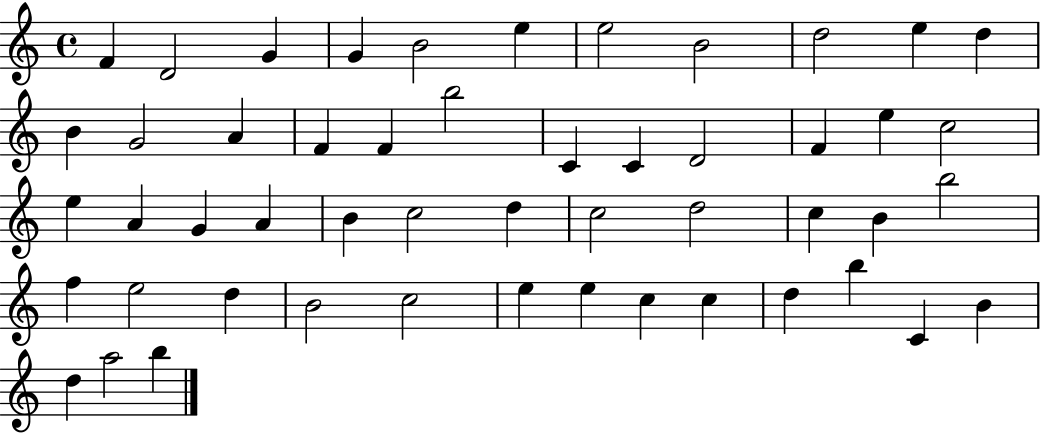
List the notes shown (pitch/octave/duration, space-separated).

F4/q D4/h G4/q G4/q B4/h E5/q E5/h B4/h D5/h E5/q D5/q B4/q G4/h A4/q F4/q F4/q B5/h C4/q C4/q D4/h F4/q E5/q C5/h E5/q A4/q G4/q A4/q B4/q C5/h D5/q C5/h D5/h C5/q B4/q B5/h F5/q E5/h D5/q B4/h C5/h E5/q E5/q C5/q C5/q D5/q B5/q C4/q B4/q D5/q A5/h B5/q